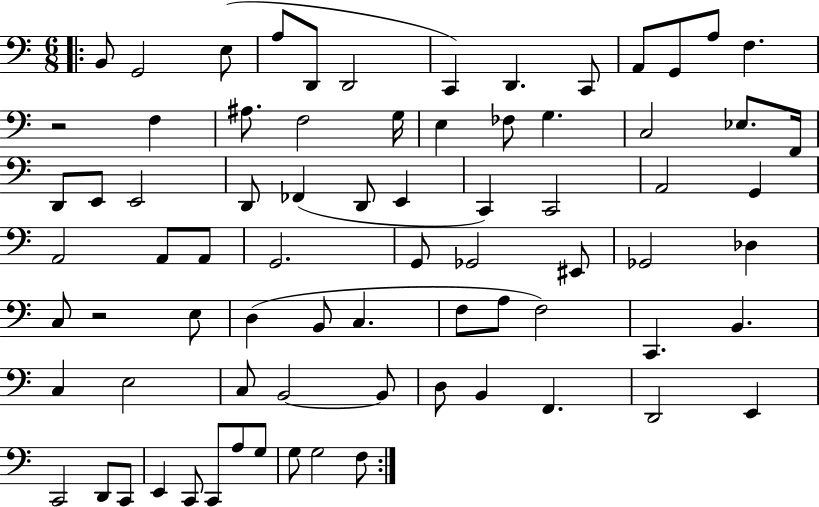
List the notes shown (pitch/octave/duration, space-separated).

B2/e G2/h E3/e A3/e D2/e D2/h C2/q D2/q. C2/e A2/e G2/e A3/e F3/q. R/h F3/q A#3/e. F3/h G3/s E3/q Fb3/e G3/q. C3/h Eb3/e. F2/s D2/e E2/e E2/h D2/e Fb2/q D2/e E2/q C2/q C2/h A2/h G2/q A2/h A2/e A2/e G2/h. G2/e Gb2/h E#2/e Gb2/h Db3/q C3/e R/h E3/e D3/q B2/e C3/q. F3/e A3/e F3/h C2/q. B2/q. C3/q E3/h C3/e B2/h B2/e D3/e B2/q F2/q. D2/h E2/q C2/h D2/e C2/e E2/q C2/e C2/e A3/e G3/e G3/e G3/h F3/e